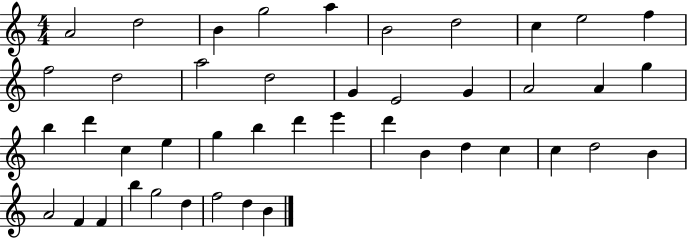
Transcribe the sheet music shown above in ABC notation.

X:1
T:
M:4/4
L:1/8
K:C
A4 d4 | B2 g4 a2 | B4 d4 | c2 e4 f2 |
f4 d4 | a4 d4 | G2 E4 G2 | A4 A2 g2 |
b2 d'2 c2 e2 | g2 b2 d'2 e'2 | d'2 B2 d2 c2 | c2 d4 B2 |
A4 F2 F2 | b2 g4 d2 | f4 d2 B2 |]